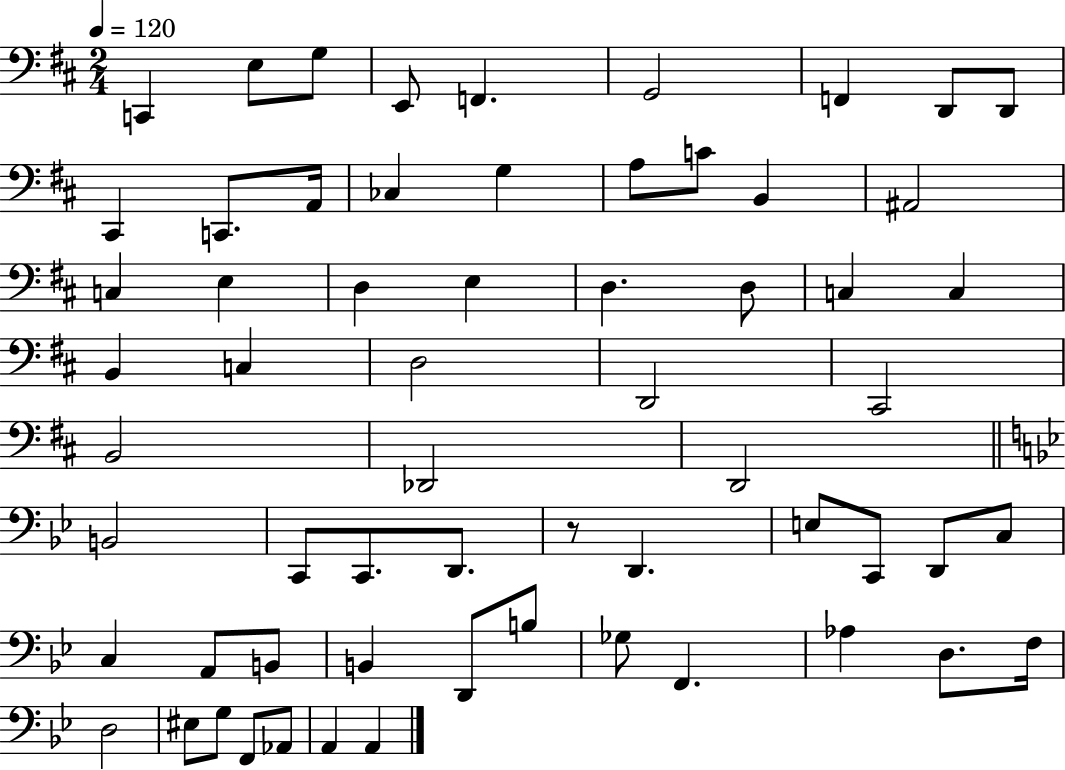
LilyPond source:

{
  \clef bass
  \numericTimeSignature
  \time 2/4
  \key d \major
  \tempo 4 = 120
  c,4 e8 g8 | e,8 f,4. | g,2 | f,4 d,8 d,8 | \break cis,4 c,8. a,16 | ces4 g4 | a8 c'8 b,4 | ais,2 | \break c4 e4 | d4 e4 | d4. d8 | c4 c4 | \break b,4 c4 | d2 | d,2 | cis,2 | \break b,2 | des,2 | d,2 | \bar "||" \break \key bes \major b,2 | c,8 c,8. d,8. | r8 d,4. | e8 c,8 d,8 c8 | \break c4 a,8 b,8 | b,4 d,8 b8 | ges8 f,4. | aes4 d8. f16 | \break d2 | eis8 g8 f,8 aes,8 | a,4 a,4 | \bar "|."
}